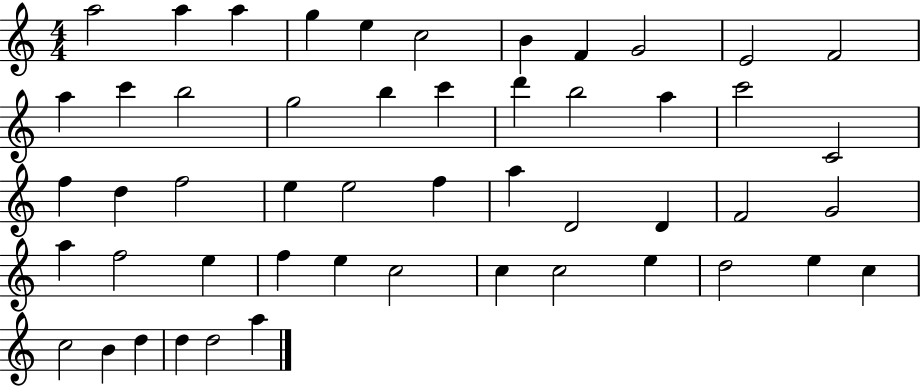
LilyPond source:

{
  \clef treble
  \numericTimeSignature
  \time 4/4
  \key c \major
  a''2 a''4 a''4 | g''4 e''4 c''2 | b'4 f'4 g'2 | e'2 f'2 | \break a''4 c'''4 b''2 | g''2 b''4 c'''4 | d'''4 b''2 a''4 | c'''2 c'2 | \break f''4 d''4 f''2 | e''4 e''2 f''4 | a''4 d'2 d'4 | f'2 g'2 | \break a''4 f''2 e''4 | f''4 e''4 c''2 | c''4 c''2 e''4 | d''2 e''4 c''4 | \break c''2 b'4 d''4 | d''4 d''2 a''4 | \bar "|."
}